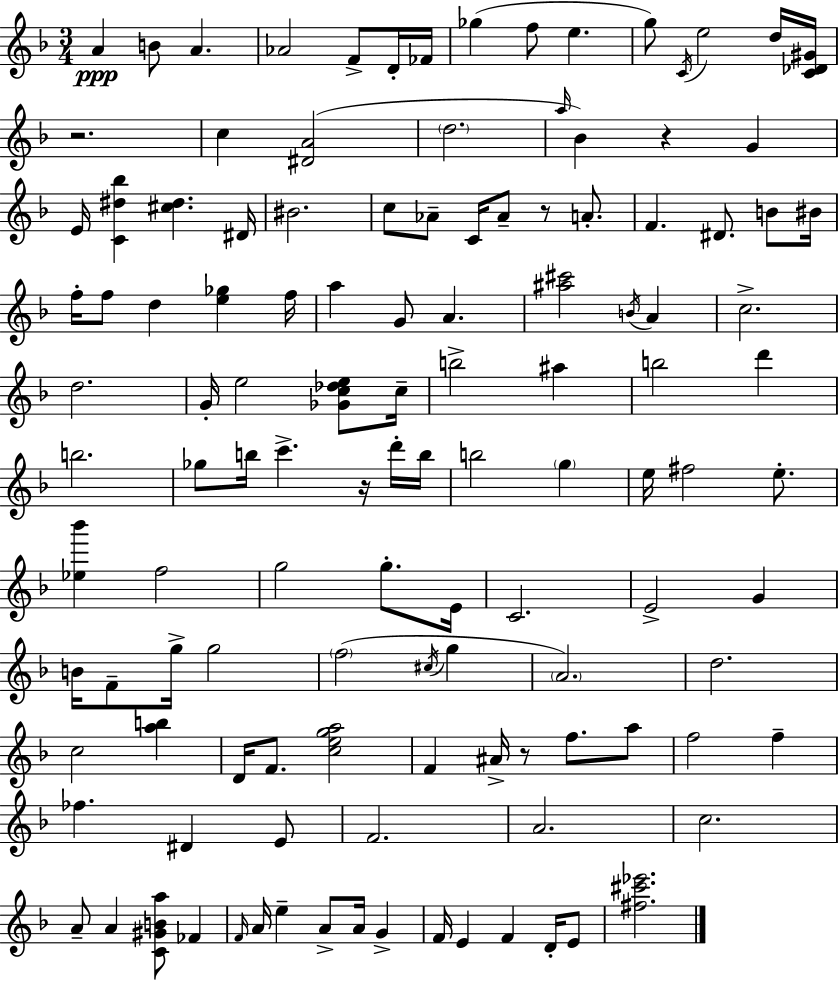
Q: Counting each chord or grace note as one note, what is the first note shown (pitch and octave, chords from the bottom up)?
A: A4